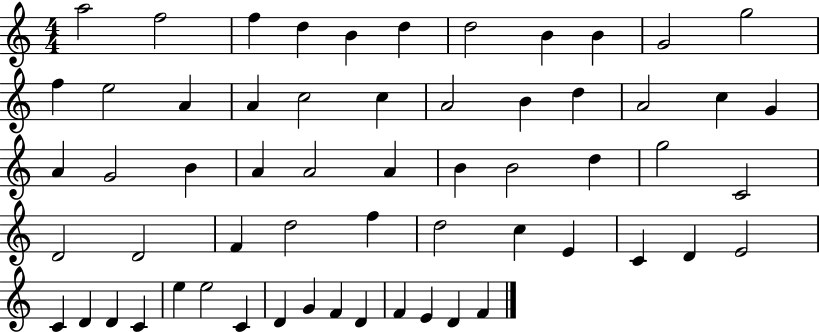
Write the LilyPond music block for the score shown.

{
  \clef treble
  \numericTimeSignature
  \time 4/4
  \key c \major
  a''2 f''2 | f''4 d''4 b'4 d''4 | d''2 b'4 b'4 | g'2 g''2 | \break f''4 e''2 a'4 | a'4 c''2 c''4 | a'2 b'4 d''4 | a'2 c''4 g'4 | \break a'4 g'2 b'4 | a'4 a'2 a'4 | b'4 b'2 d''4 | g''2 c'2 | \break d'2 d'2 | f'4 d''2 f''4 | d''2 c''4 e'4 | c'4 d'4 e'2 | \break c'4 d'4 d'4 c'4 | e''4 e''2 c'4 | d'4 g'4 f'4 d'4 | f'4 e'4 d'4 f'4 | \break \bar "|."
}